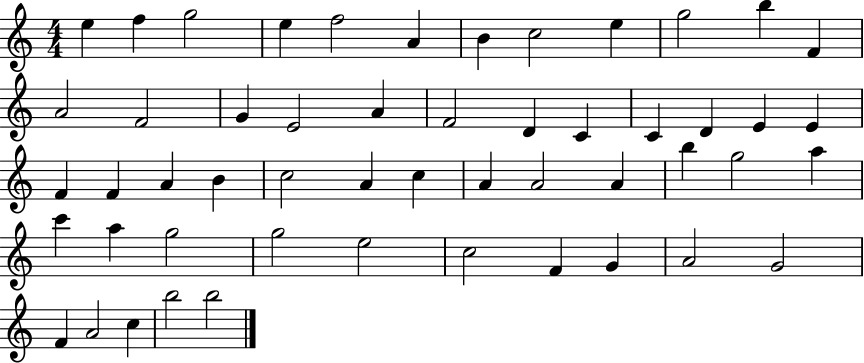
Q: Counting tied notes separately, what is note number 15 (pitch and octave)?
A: G4